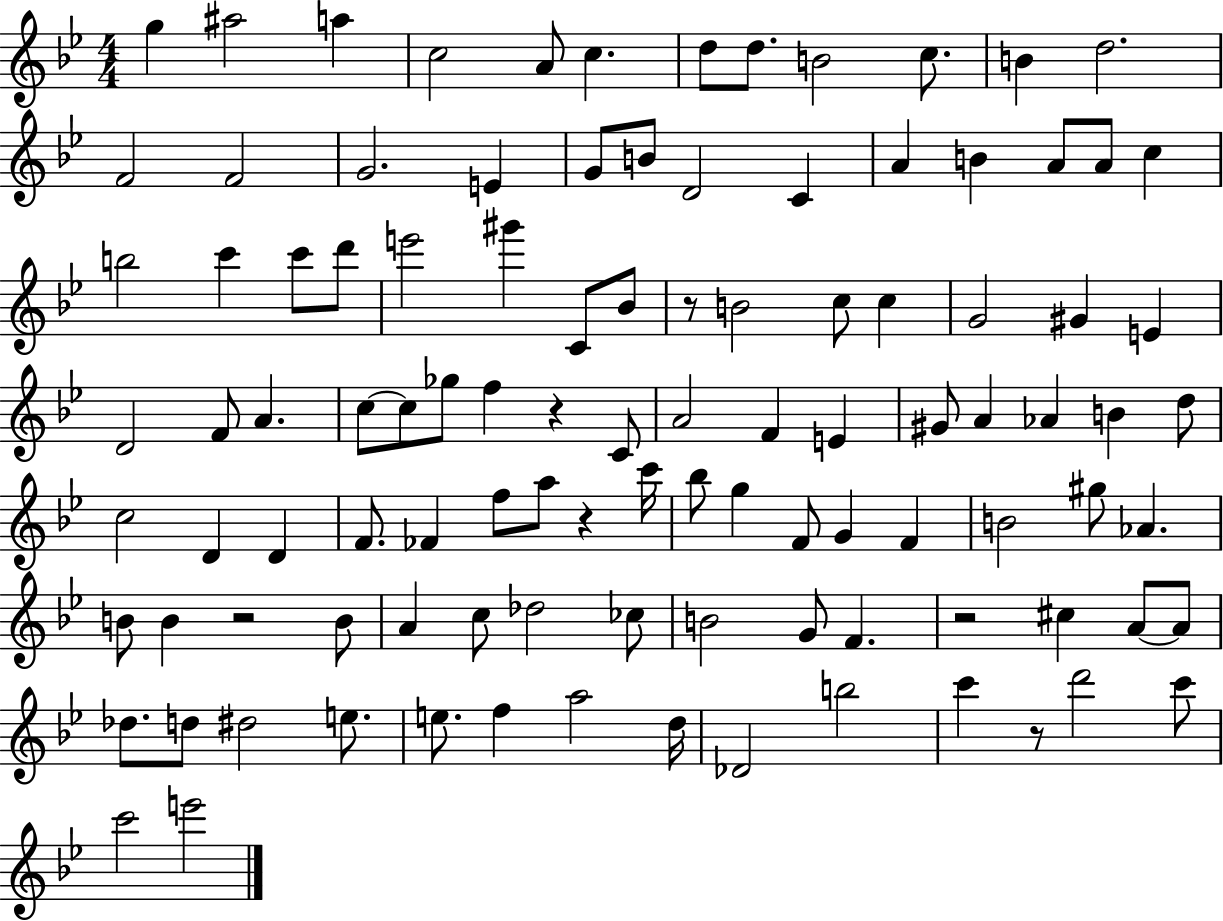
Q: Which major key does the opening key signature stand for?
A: Bb major